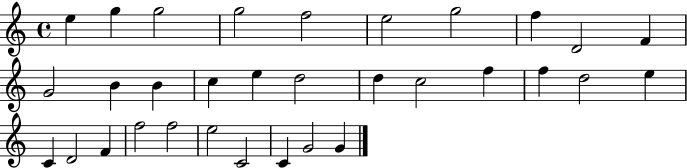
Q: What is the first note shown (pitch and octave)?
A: E5